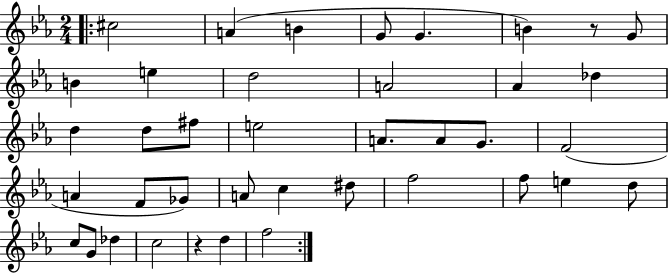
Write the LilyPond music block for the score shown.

{
  \clef treble
  \numericTimeSignature
  \time 2/4
  \key ees \major
  \repeat volta 2 { \bar ".|:" cis''2 | a'4( b'4 | g'8 g'4. | b'4) r8 g'8 | \break b'4 e''4 | d''2 | a'2 | aes'4 des''4 | \break d''4 d''8 fis''8 | e''2 | a'8. a'8 g'8. | f'2( | \break a'4 f'8 ges'8) | a'8 c''4 dis''8 | f''2 | f''8 e''4 d''8 | \break c''8 g'8 des''4 | c''2 | r4 d''4 | f''2 | \break }
}